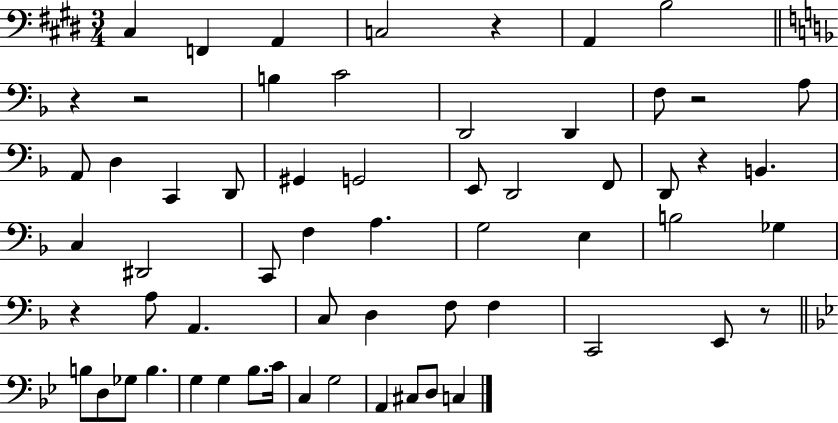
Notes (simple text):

C#3/q F2/q A2/q C3/h R/q A2/q B3/h R/q R/h B3/q C4/h D2/h D2/q F3/e R/h A3/e A2/e D3/q C2/q D2/e G#2/q G2/h E2/e D2/h F2/e D2/e R/q B2/q. C3/q D#2/h C2/e F3/q A3/q. G3/h E3/q B3/h Gb3/q R/q A3/e A2/q. C3/e D3/q F3/e F3/q C2/h E2/e R/e B3/e D3/e Gb3/e B3/q. G3/q G3/q Bb3/e. C4/s C3/q G3/h A2/q C#3/e D3/e C3/q